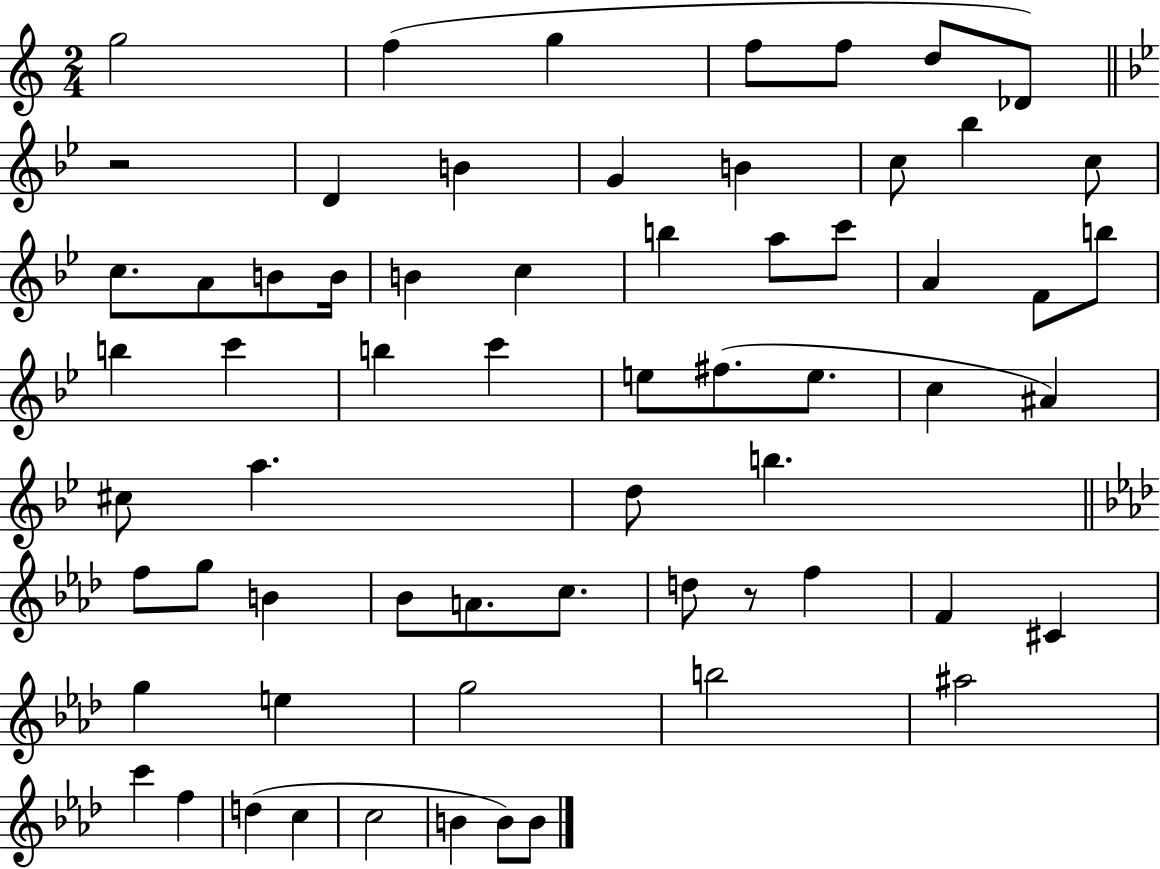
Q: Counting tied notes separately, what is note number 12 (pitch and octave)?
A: C5